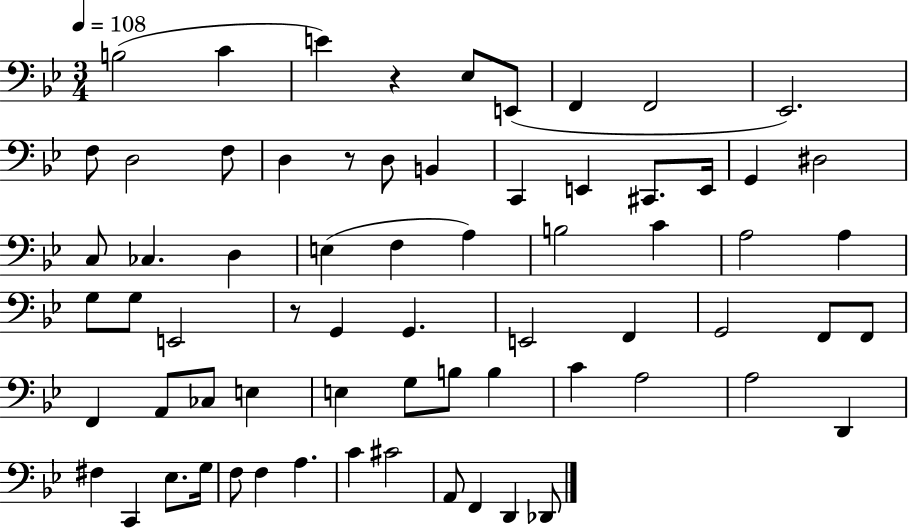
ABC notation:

X:1
T:
M:3/4
L:1/8
Q:1/4=108
K:Bb clef=bass
(=B,4 C2 | =E2) z2 _E, (=E,, | F,,2 F,,4 | E,,6) |
F, D,4 F, | D,2 z D, =B,,2 | C,,2 =E,,2 ^C,,3/2 =E,,/2 | G,,2 ^D,4 |
C, _C,3 D,2 | (=E,2 F,2 A,2) | =B,4 C2 | A,4 A,2 |
G, G, =E,,4 | z G,,2 G,,3 | =E,,4 F,,2 | G,,4 F,, F,, |
F,,2 A,, _C, =E,2 | =E,2 G, =B, =B,2 | C2 A,4 | A,4 D,,2 |
^F,2 C,,2 E,3/2 G,/2 | F, F,2 A,3 | C2 ^C4 | A,, F,,2 D,,2 _D,, |]